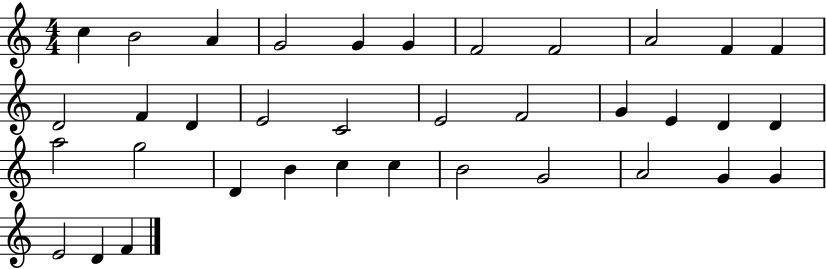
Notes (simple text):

C5/q B4/h A4/q G4/h G4/q G4/q F4/h F4/h A4/h F4/q F4/q D4/h F4/q D4/q E4/h C4/h E4/h F4/h G4/q E4/q D4/q D4/q A5/h G5/h D4/q B4/q C5/q C5/q B4/h G4/h A4/h G4/q G4/q E4/h D4/q F4/q